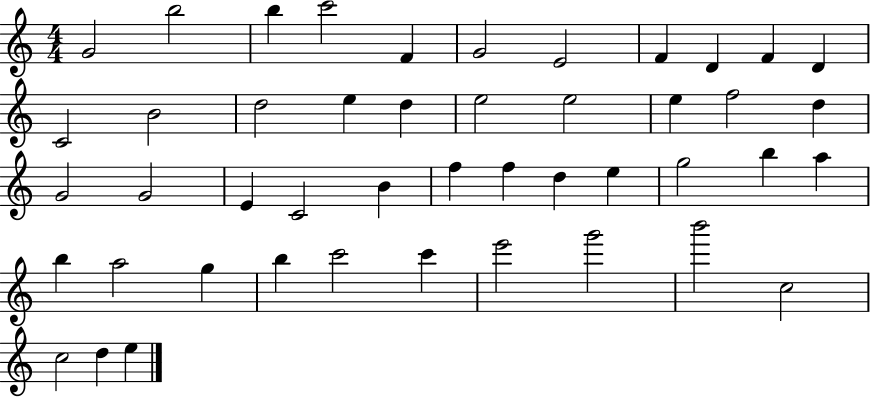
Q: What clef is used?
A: treble